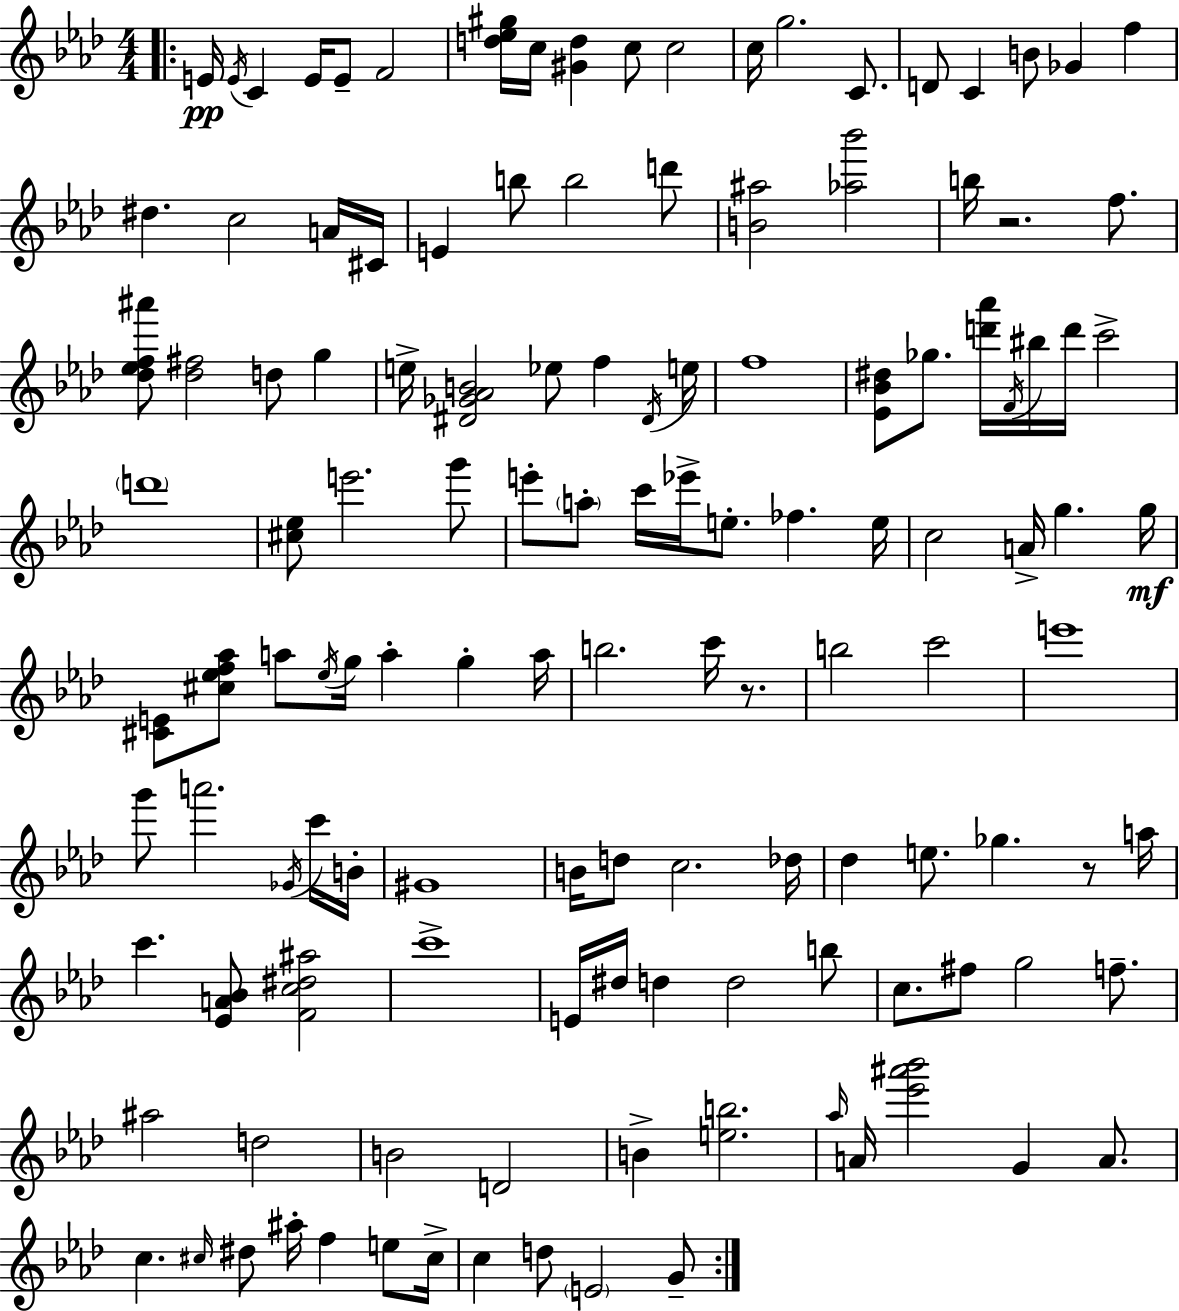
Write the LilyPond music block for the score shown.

{
  \clef treble
  \numericTimeSignature
  \time 4/4
  \key f \minor
  \repeat volta 2 { \bar ".|:" e'16\pp \acciaccatura { e'16 } c'4 e'16 e'8-- f'2 | <d'' ees'' gis''>16 c''16 <gis' d''>4 c''8 c''2 | c''16 g''2. c'8. | d'8 c'4 b'8 ges'4 f''4 | \break dis''4. c''2 a'16 cis'16 | e'4 b''8 b''2 d'''8 | <b' ais''>2 <aes'' bes'''>2 | b''16 r2. f''8. | \break <des'' ees'' f'' ais'''>8 <des'' fis''>2 d''8 g''4 | e''16-> <dis' ges' aes' b'>2 ees''8 f''4 \acciaccatura { dis'16 } e''16 | f''1 | <ees' bes' dis''>8 ges''8. <d''' aes'''>16 \acciaccatura { f'16 } bis''16 d'''16 c'''2-> | \break \parenthesize d'''1 | <cis'' ees''>8 e'''2. g'''8 | e'''8-. \parenthesize a''8-. c'''16 ees'''16-> e''8.-. fes''4. e''16 | c''2 a'16-> g''4. g''16\mf | \break <cis' e'>8 <cis'' ees'' f'' aes''>8 a''8 \acciaccatura { ees''16 } g''16 a''4-. g''4-. a''16 | b''2. c'''16 r8. | b''2 c'''2 | e'''1 | \break g'''8 a'''2. \acciaccatura { ges'16 } c'''16 b'16-. | gis'1 | b'16 d''8 c''2. des''16 | des''4 e''8. ges''4. r8 a''16 | \break c'''4. <ees' a' bes'>8 <f' c'' dis'' ais''>2 | c'''1-> | e'16 dis''16 d''4 d''2 b''8 | c''8. fis''8 g''2 f''8.-- | \break ais''2 d''2 | b'2 d'2 | b'4-> <e'' b''>2. | \grace { aes''16 } a'16 <ees''' ais''' bes'''>2 g'4 a'8. | \break c''4. \grace { cis''16 } dis''8 ais''16-. f''4 e''8 cis''16-> | c''4 d''8 \parenthesize e'2 g'8-- | }
}